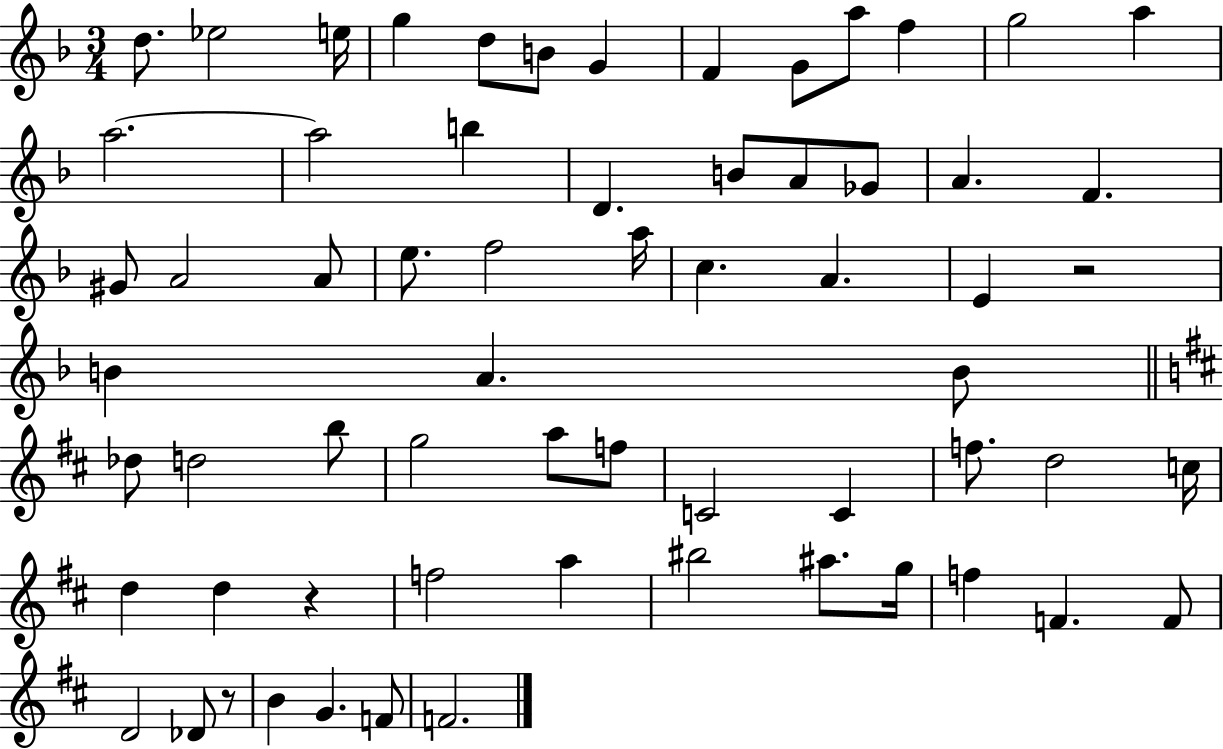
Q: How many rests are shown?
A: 3